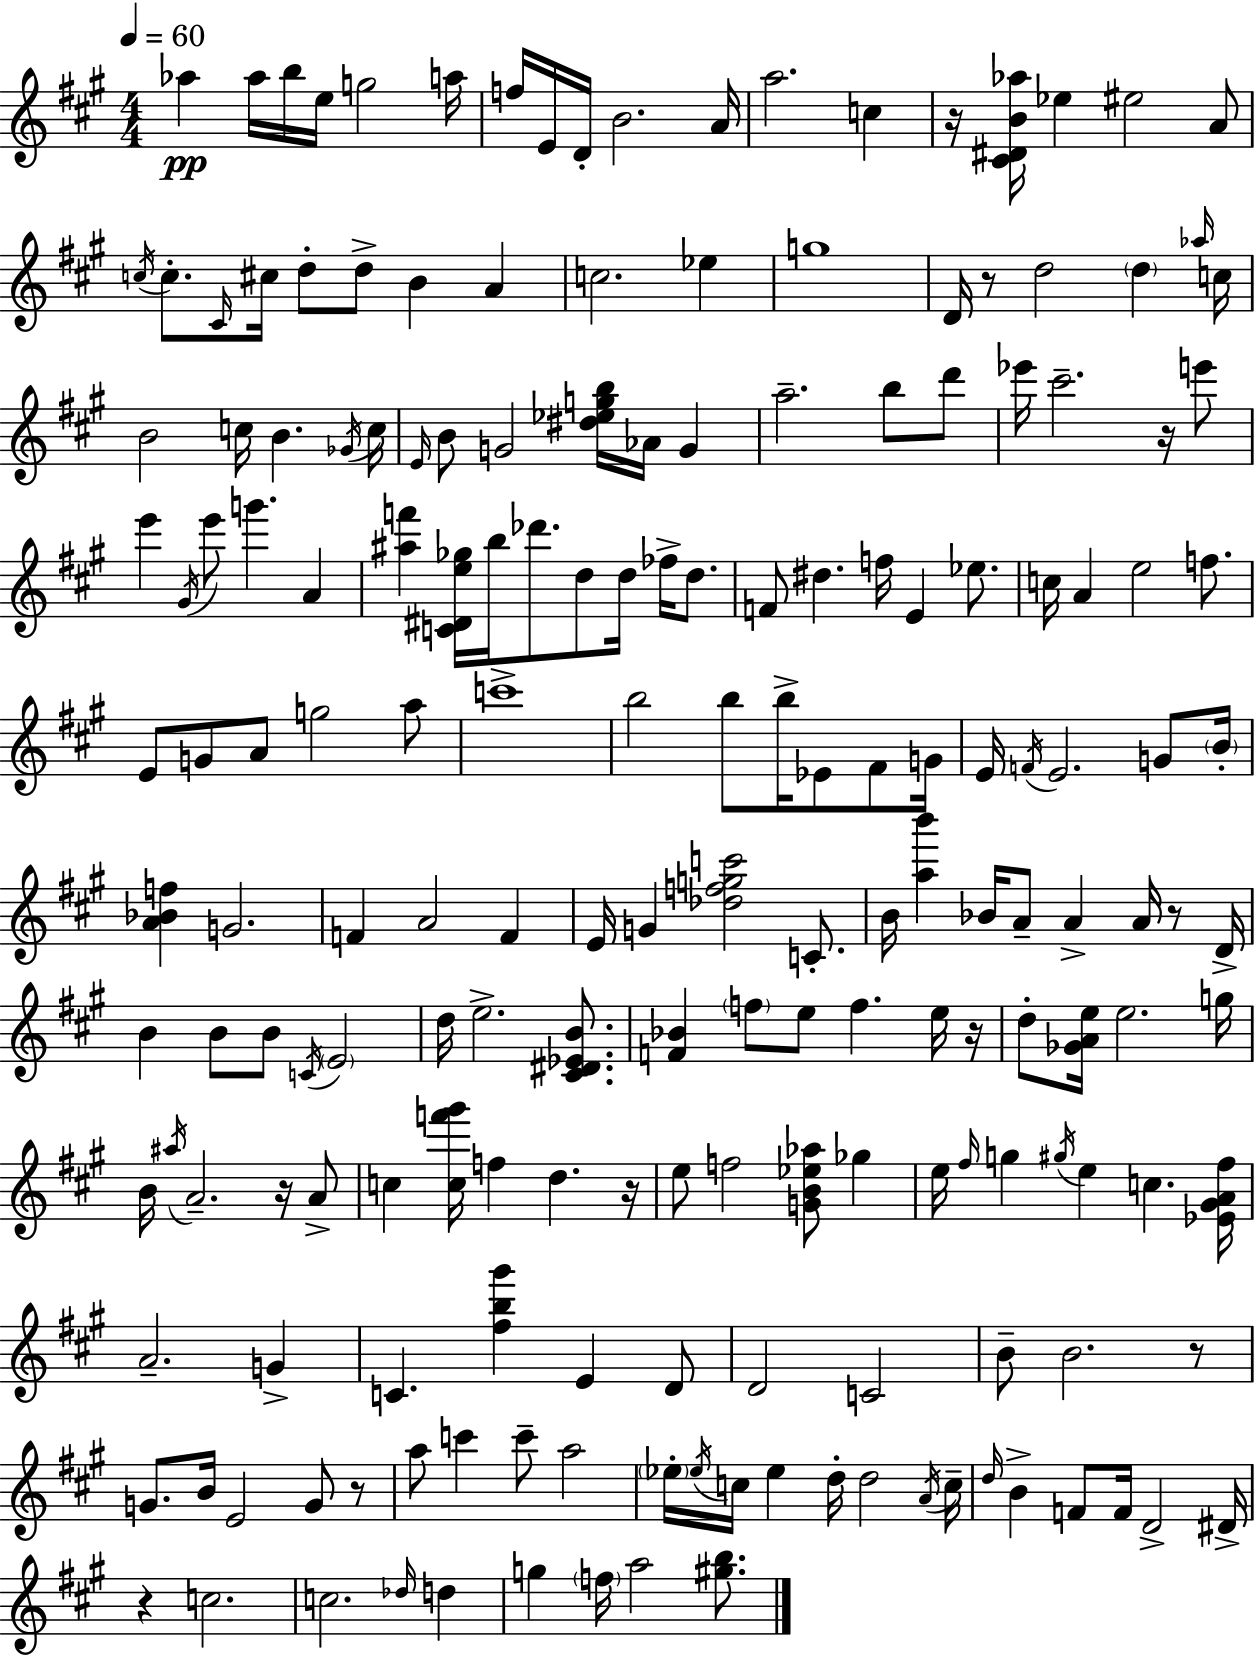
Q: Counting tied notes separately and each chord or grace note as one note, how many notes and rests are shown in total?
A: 191